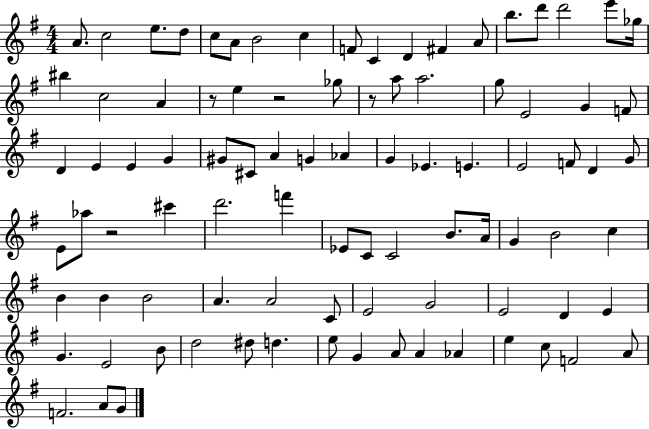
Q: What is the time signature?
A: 4/4